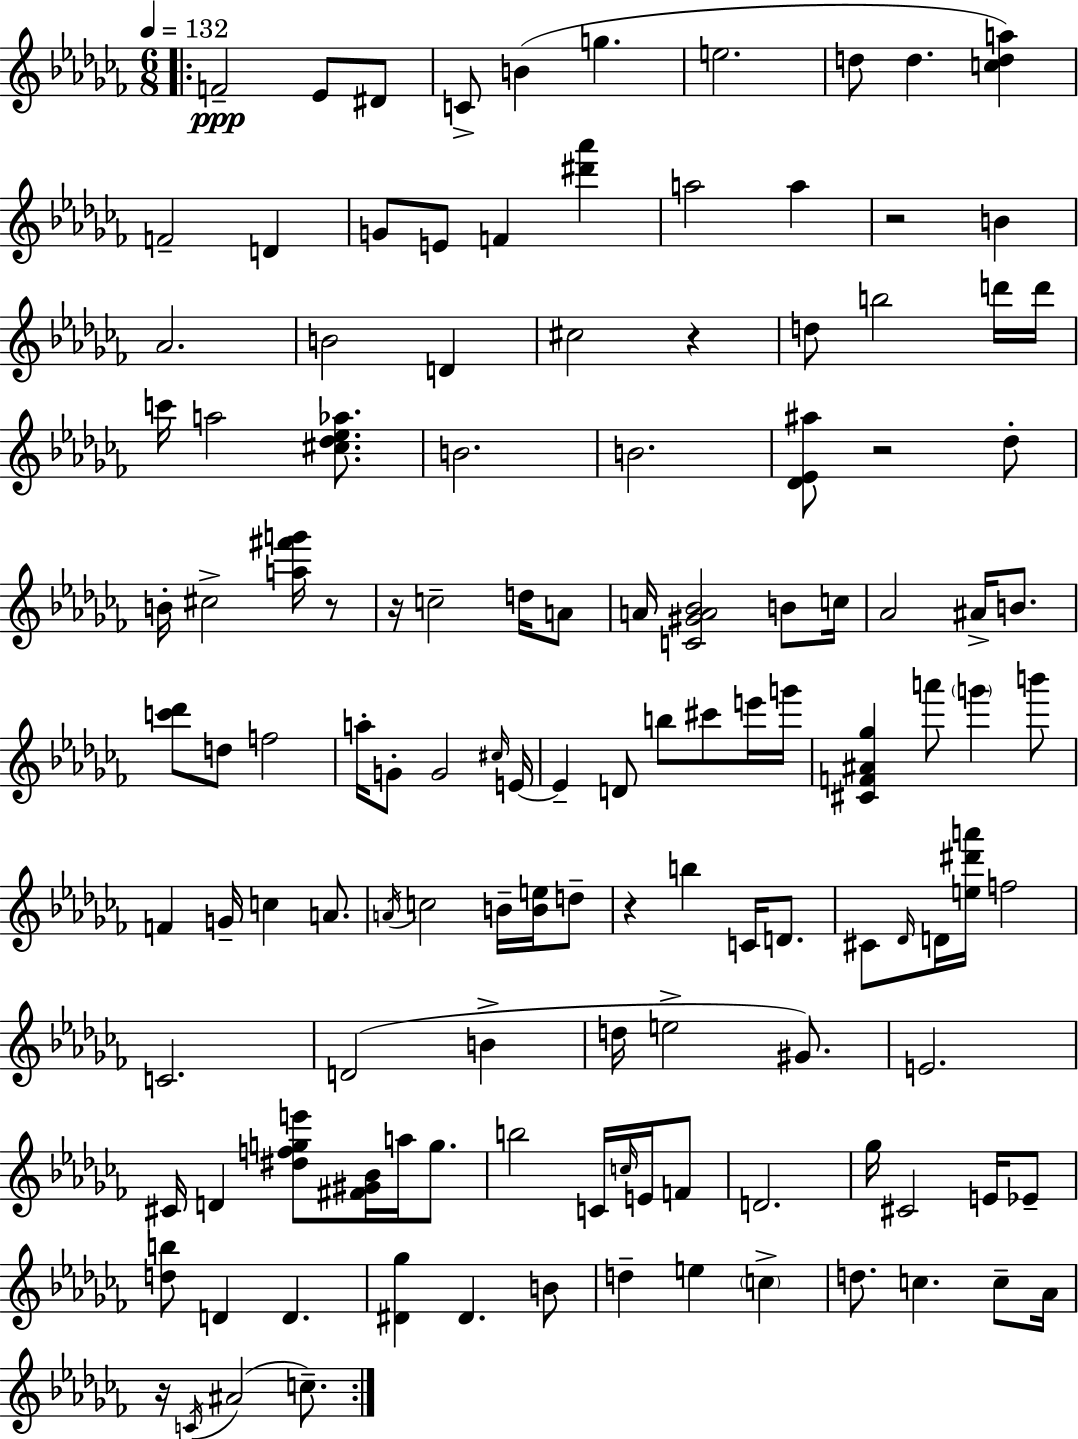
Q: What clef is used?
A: treble